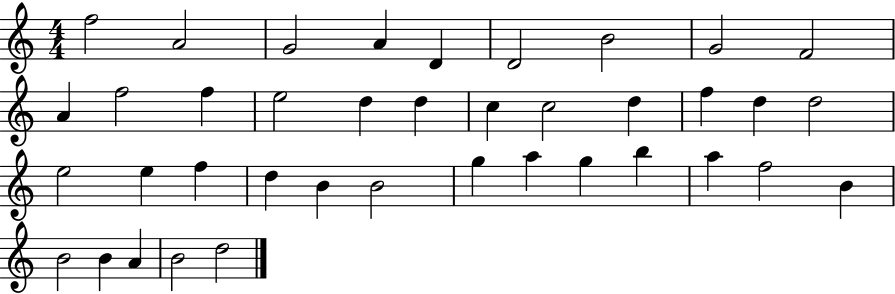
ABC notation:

X:1
T:
M:4/4
L:1/8
K:C
f4 A4 | G4 A2 D2 | D4 B4 | G4 F4 |
A2 f4 f2 | e4 d2 d2 | c2 c4 d2 | f2 d2 d4 |
e4 e2 f2 | d2 B2 B4 | g2 a2 g2 b2 | a2 f4 B2 |
B4 B2 A2 | B4 d4 |]